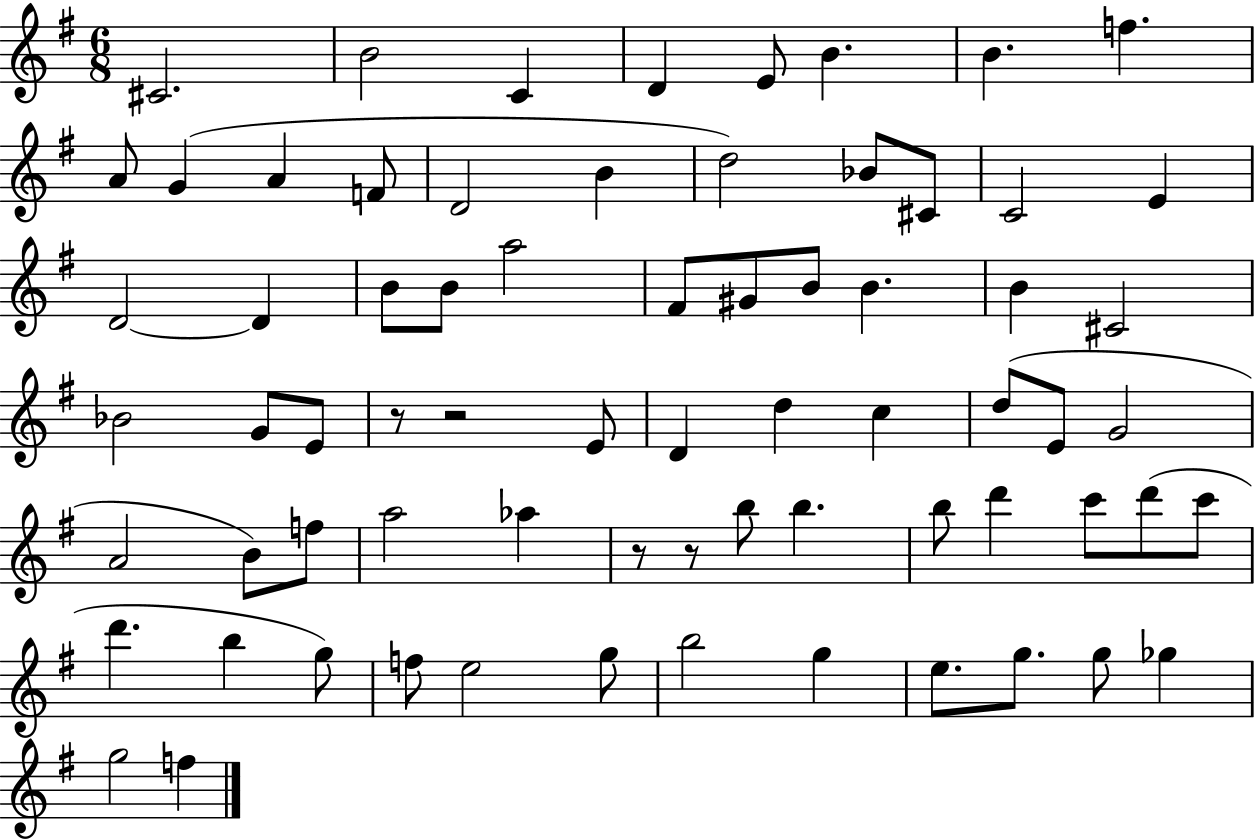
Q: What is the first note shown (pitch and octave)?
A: C#4